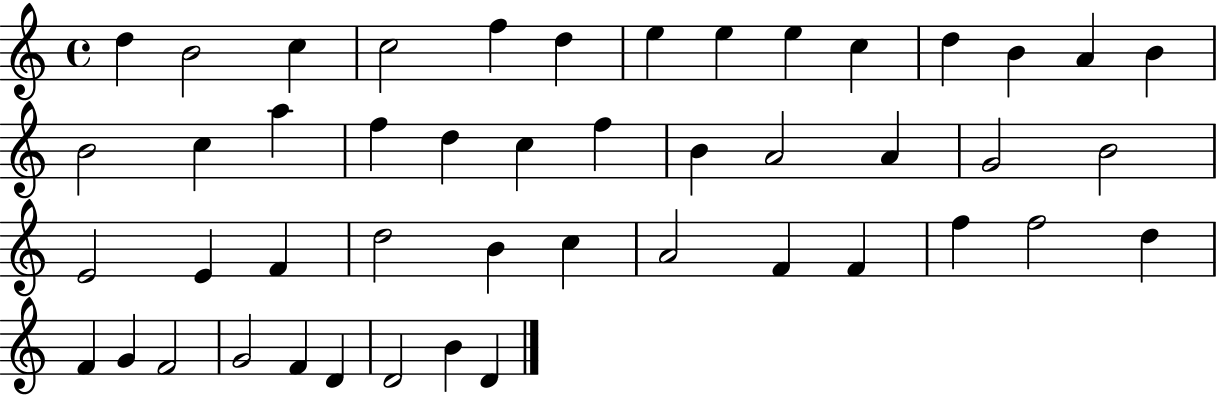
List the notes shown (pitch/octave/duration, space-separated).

D5/q B4/h C5/q C5/h F5/q D5/q E5/q E5/q E5/q C5/q D5/q B4/q A4/q B4/q B4/h C5/q A5/q F5/q D5/q C5/q F5/q B4/q A4/h A4/q G4/h B4/h E4/h E4/q F4/q D5/h B4/q C5/q A4/h F4/q F4/q F5/q F5/h D5/q F4/q G4/q F4/h G4/h F4/q D4/q D4/h B4/q D4/q